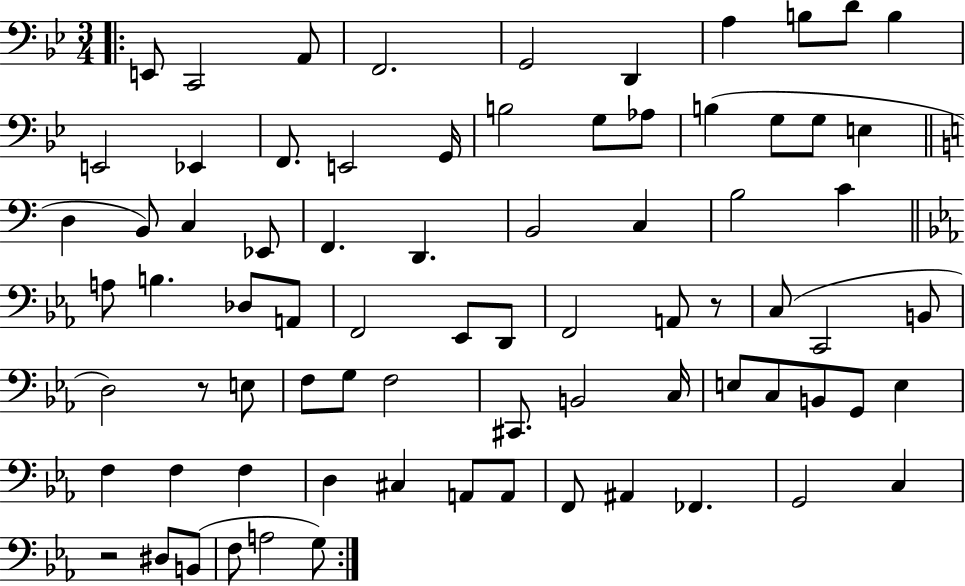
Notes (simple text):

E2/e C2/h A2/e F2/h. G2/h D2/q A3/q B3/e D4/e B3/q E2/h Eb2/q F2/e. E2/h G2/s B3/h G3/e Ab3/e B3/q G3/e G3/e E3/q D3/q B2/e C3/q Eb2/e F2/q. D2/q. B2/h C3/q B3/h C4/q A3/e B3/q. Db3/e A2/e F2/h Eb2/e D2/e F2/h A2/e R/e C3/e C2/h B2/e D3/h R/e E3/e F3/e G3/e F3/h C#2/e. B2/h C3/s E3/e C3/e B2/e G2/e E3/q F3/q F3/q F3/q D3/q C#3/q A2/e A2/e F2/e A#2/q Fb2/q. G2/h C3/q R/h D#3/e B2/e F3/e A3/h G3/e